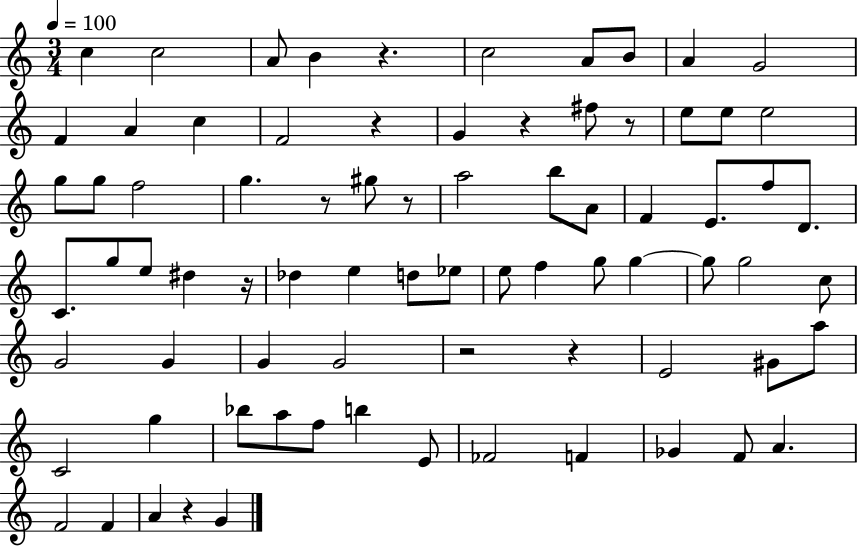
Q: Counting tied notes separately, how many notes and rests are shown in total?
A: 78